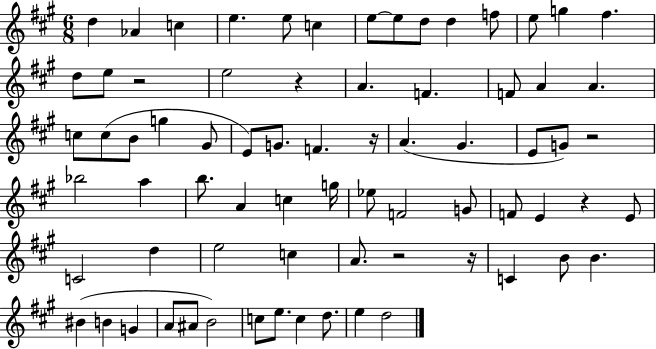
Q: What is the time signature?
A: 6/8